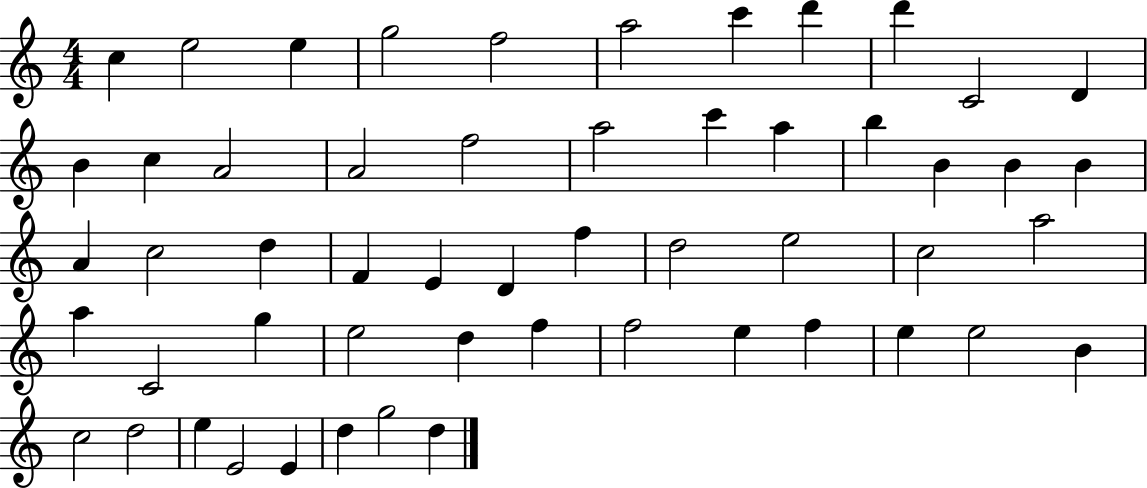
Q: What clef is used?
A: treble